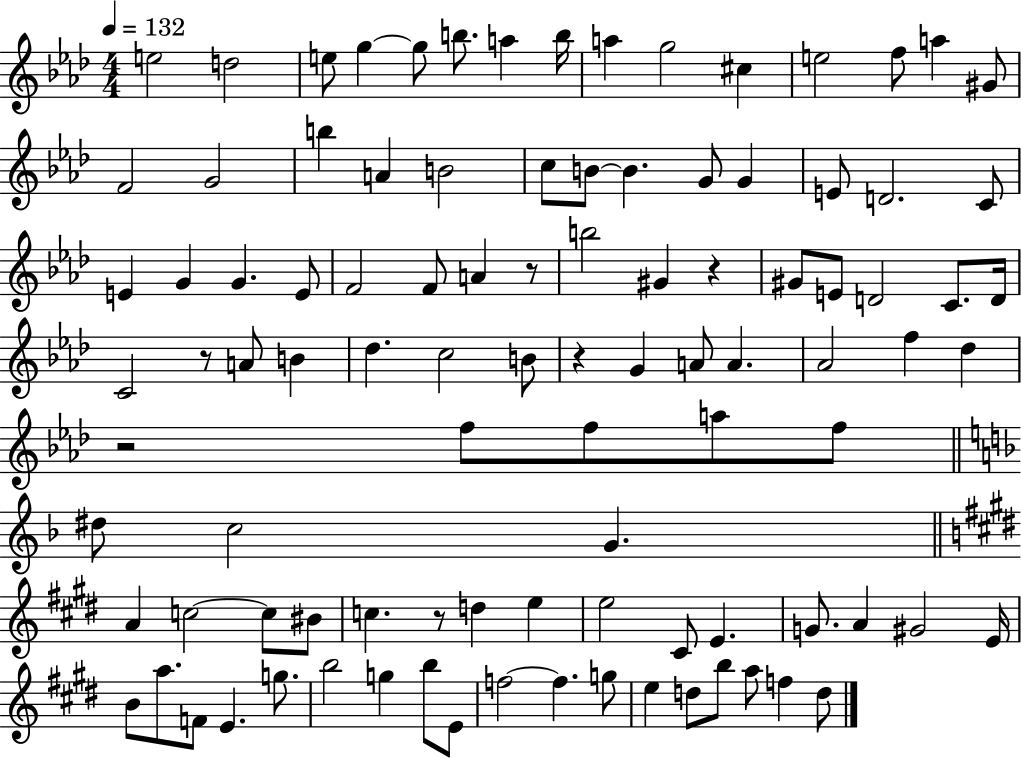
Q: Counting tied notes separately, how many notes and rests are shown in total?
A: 99